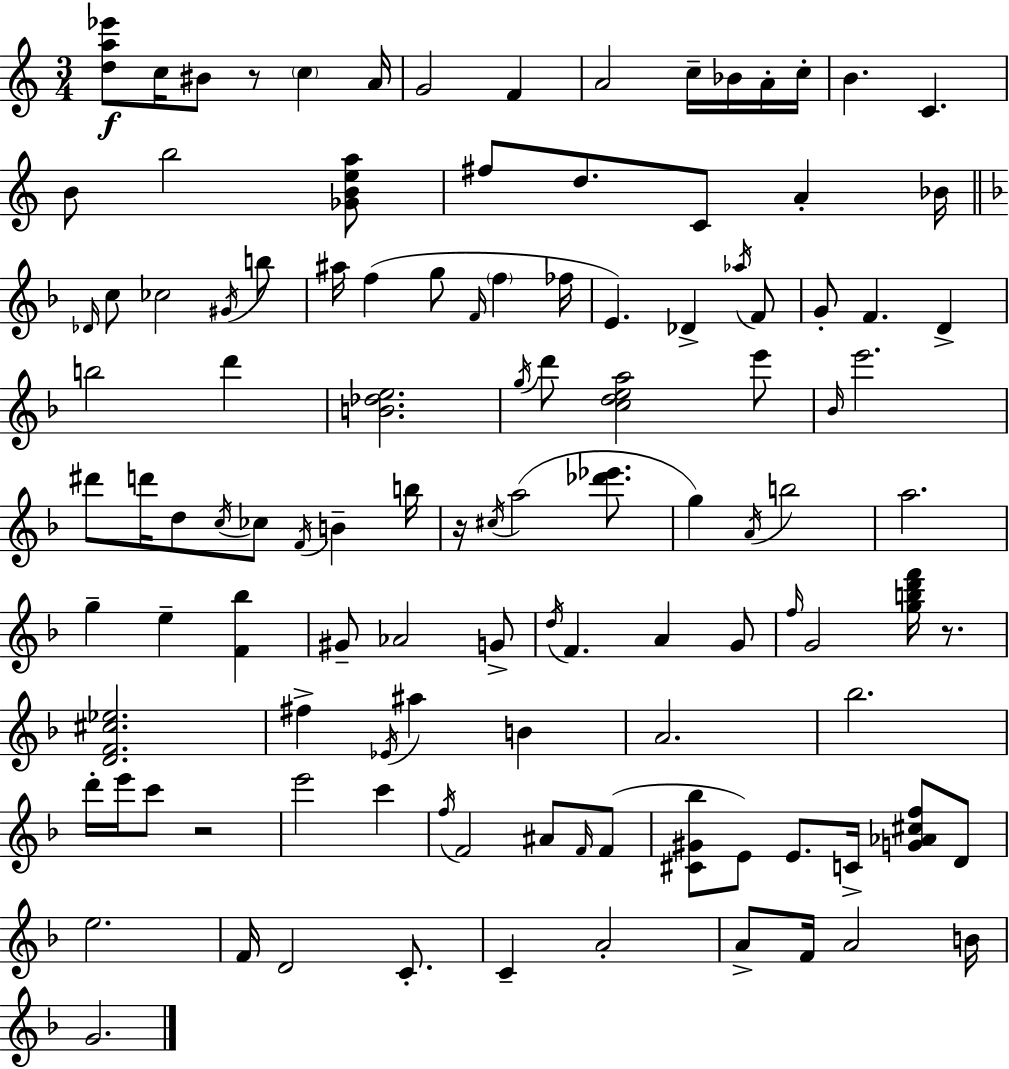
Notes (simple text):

[D5,A5,Eb6]/e C5/s B#4/e R/e C5/q A4/s G4/h F4/q A4/h C5/s Bb4/s A4/s C5/s B4/q. C4/q. B4/e B5/h [Gb4,B4,E5,A5]/e F#5/e D5/e. C4/e A4/q Bb4/s {Db4/s} C5/e Cb5/h {G#4/s} B5/e A#5/s F5/q G5/e {F4/s} F5/q Fb5/s E4/q. Db4/q {Ab5/s} F4/e G4/e F4/q. D4/q B5/h D6/q [B4,Db5,E5]/h. {G5/s} D6/e [C5,D5,E5,A5]/h E6/e {Bb4/s} E6/h. D#6/e D6/s D5/e {C5/s} Cb5/e {F4/s} B4/q B5/s R/s {C#5/s} A5/h [Db6,Eb6]/e. G5/q {A4/s} B5/h A5/h. G5/q E5/q [F4,Bb5]/q G#4/e Ab4/h G4/e {D5/s} F4/q. A4/q G4/e {F5/s} G4/h [G5,B5,D6,F6]/s R/e. [D4,F4,C#5,Eb5]/h. F#5/q {Eb4/s} A#5/q B4/q A4/h. Bb5/h. D6/s E6/s C6/e R/h E6/h C6/q {F5/s} F4/h A#4/e {F4/s} F4/e [C#4,G#4,Bb5]/e E4/e E4/e. C4/s [G4,Ab4,C#5,F5]/e D4/e E5/h. F4/s D4/h C4/e. C4/q A4/h A4/e F4/s A4/h B4/s G4/h.